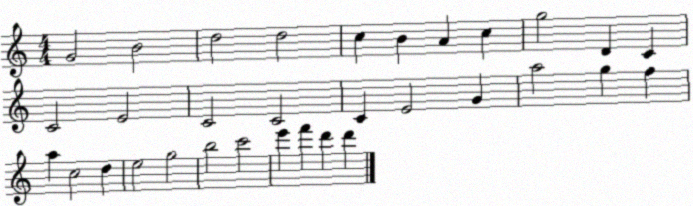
X:1
T:
M:4/4
L:1/8
K:C
G4 B4 | d4 d4 | c2 B2 A2 c2 | g4 D2 C2 |
C4 E4 | C4 C4 | C2 E4 G2 | a4 g2 f2 |
a2 c4 d2 | e4 g4 | b4 c'4 | e'2 f'2 d'2 d'2 |]